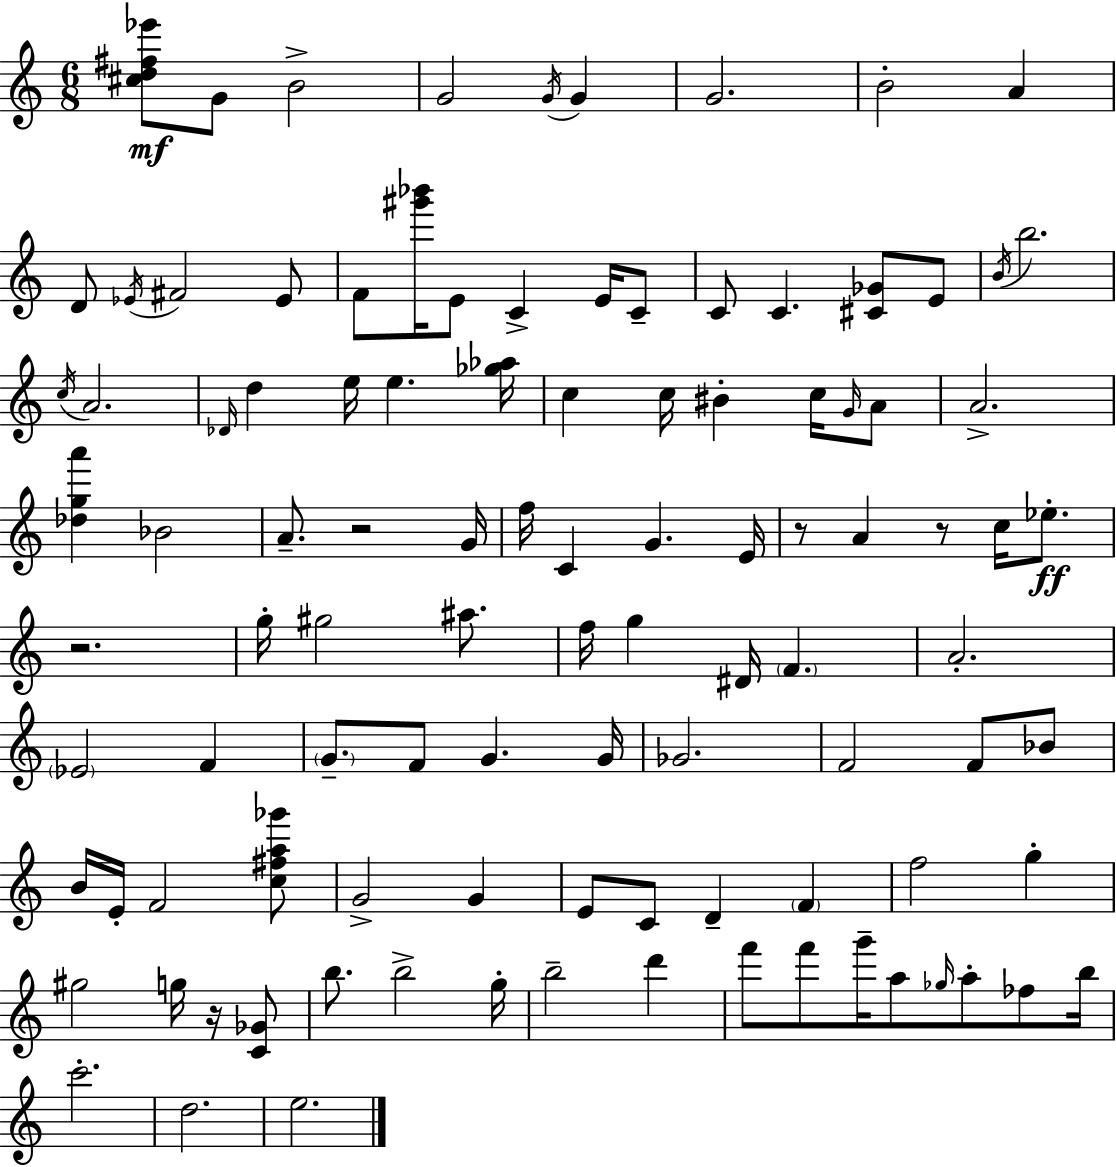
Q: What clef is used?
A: treble